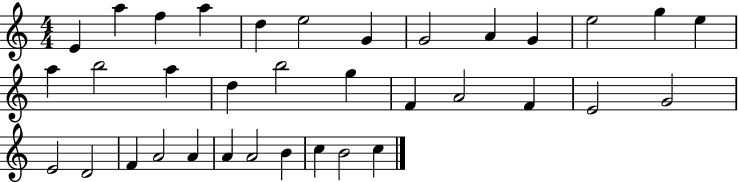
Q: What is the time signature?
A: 4/4